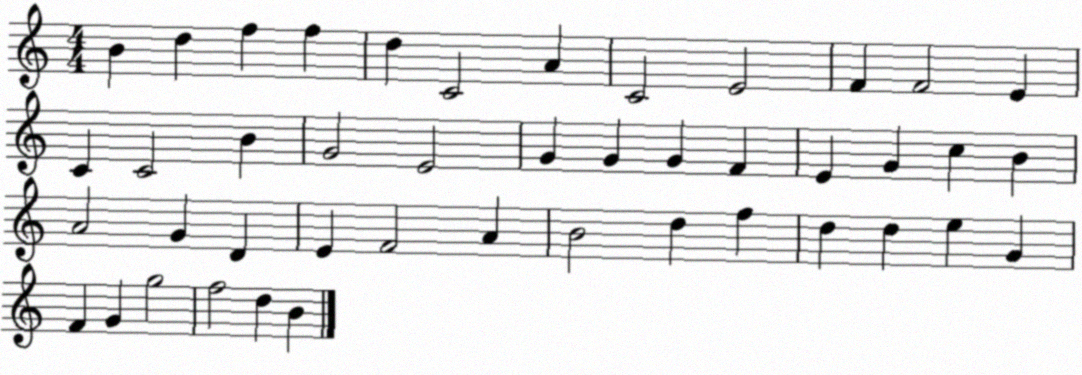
X:1
T:
M:4/4
L:1/8
K:C
B2 d2 f2 f2 | d2 C4 A2 | C4 E4 | F2 F4 E2 |
C2 C4 B2 | G4 E4 | G2 G2 G2 F2 | E2 G2 c2 B2 |
A4 G2 D2 | E2 F4 A2 | B4 d2 f2 | d2 d2 e2 G2 |
F2 G2 g4 | f4 d2 B2 |]